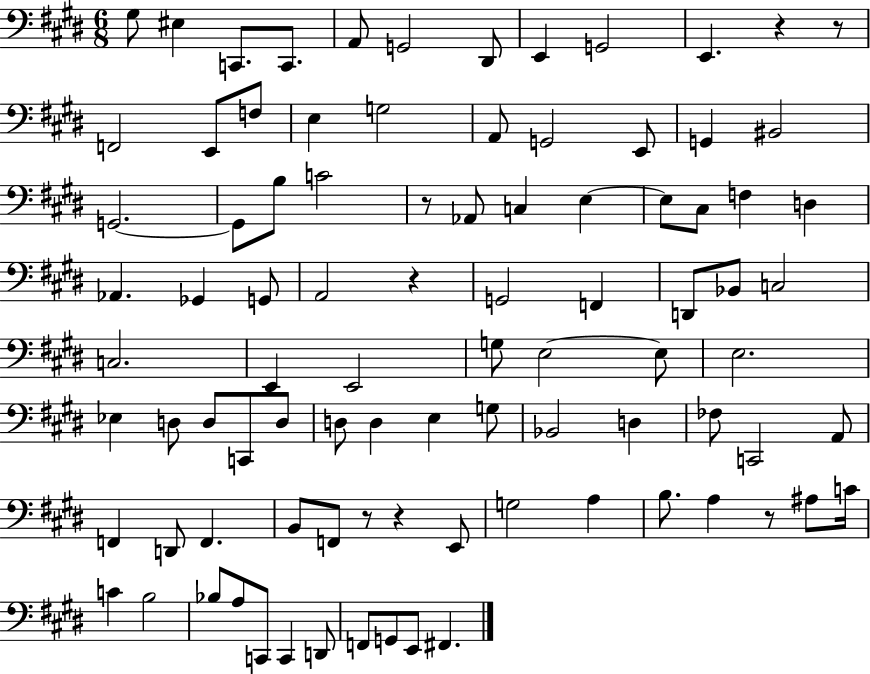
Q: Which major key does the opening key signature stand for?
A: E major